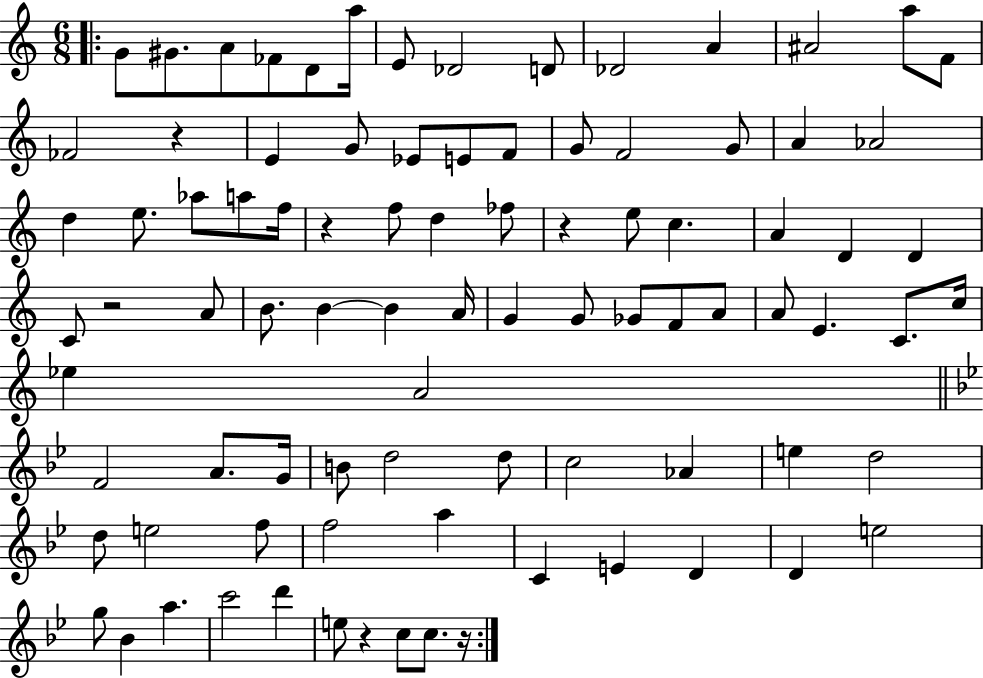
{
  \clef treble
  \numericTimeSignature
  \time 6/8
  \key c \major
  \repeat volta 2 { \bar ".|:" g'8 gis'8. a'8 fes'8 d'8 a''16 | e'8 des'2 d'8 | des'2 a'4 | ais'2 a''8 f'8 | \break fes'2 r4 | e'4 g'8 ees'8 e'8 f'8 | g'8 f'2 g'8 | a'4 aes'2 | \break d''4 e''8. aes''8 a''8 f''16 | r4 f''8 d''4 fes''8 | r4 e''8 c''4. | a'4 d'4 d'4 | \break c'8 r2 a'8 | b'8. b'4~ b'4 a'16 | g'4 g'8 ges'8 f'8 a'8 | a'8 e'4. c'8. c''16 | \break ees''4 a'2 | \bar "||" \break \key g \minor f'2 a'8. g'16 | b'8 d''2 d''8 | c''2 aes'4 | e''4 d''2 | \break d''8 e''2 f''8 | f''2 a''4 | c'4 e'4 d'4 | d'4 e''2 | \break g''8 bes'4 a''4. | c'''2 d'''4 | e''8 r4 c''8 c''8. r16 | }
}